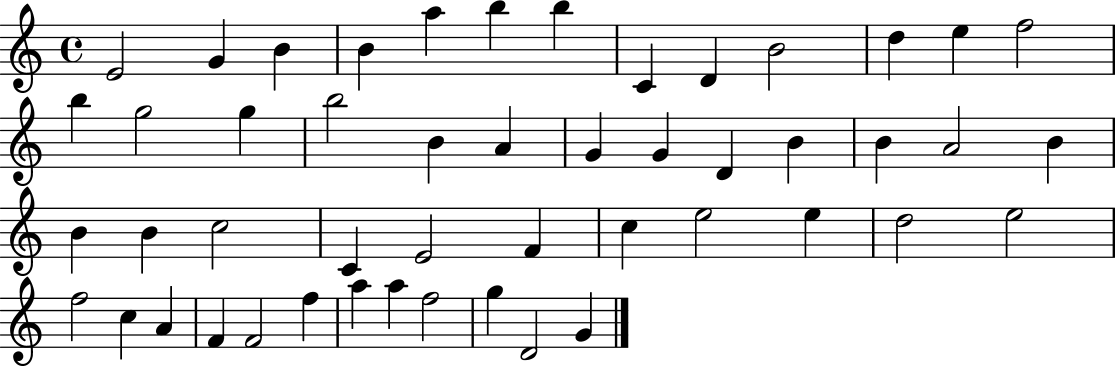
{
  \clef treble
  \time 4/4
  \defaultTimeSignature
  \key c \major
  e'2 g'4 b'4 | b'4 a''4 b''4 b''4 | c'4 d'4 b'2 | d''4 e''4 f''2 | \break b''4 g''2 g''4 | b''2 b'4 a'4 | g'4 g'4 d'4 b'4 | b'4 a'2 b'4 | \break b'4 b'4 c''2 | c'4 e'2 f'4 | c''4 e''2 e''4 | d''2 e''2 | \break f''2 c''4 a'4 | f'4 f'2 f''4 | a''4 a''4 f''2 | g''4 d'2 g'4 | \break \bar "|."
}